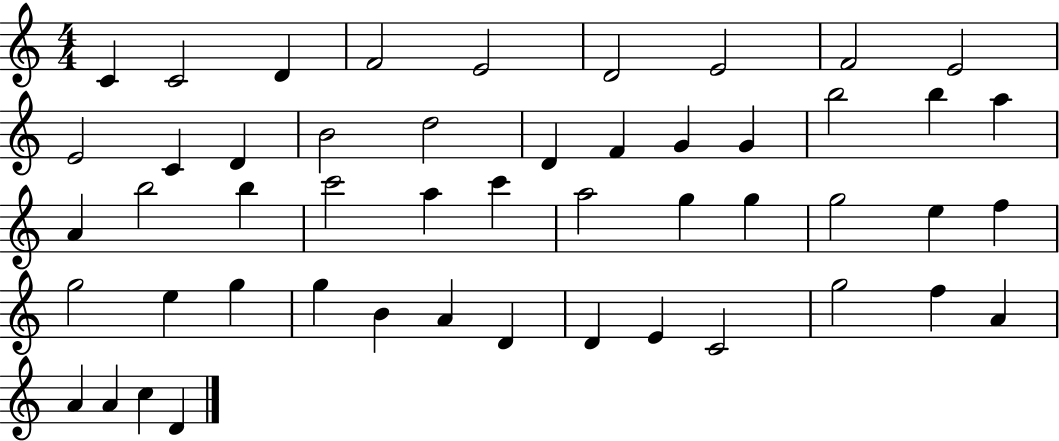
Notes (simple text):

C4/q C4/h D4/q F4/h E4/h D4/h E4/h F4/h E4/h E4/h C4/q D4/q B4/h D5/h D4/q F4/q G4/q G4/q B5/h B5/q A5/q A4/q B5/h B5/q C6/h A5/q C6/q A5/h G5/q G5/q G5/h E5/q F5/q G5/h E5/q G5/q G5/q B4/q A4/q D4/q D4/q E4/q C4/h G5/h F5/q A4/q A4/q A4/q C5/q D4/q